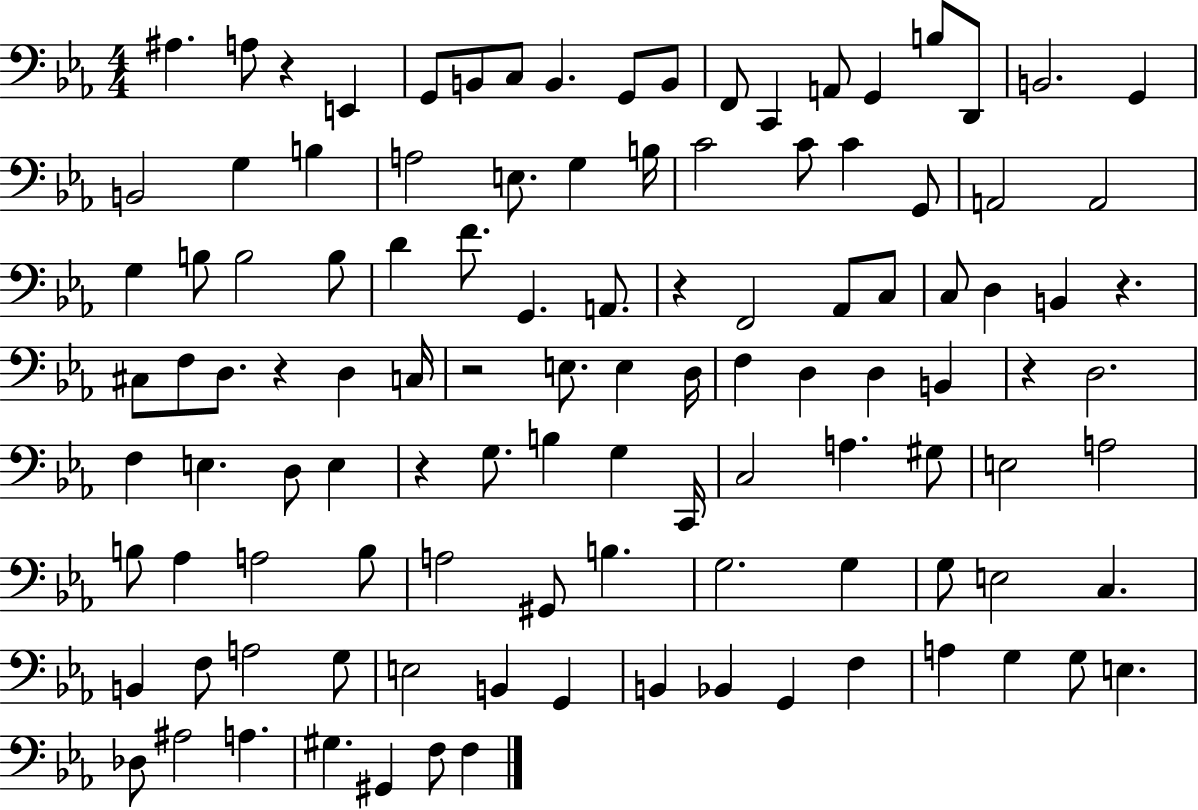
A#3/q. A3/e R/q E2/q G2/e B2/e C3/e B2/q. G2/e B2/e F2/e C2/q A2/e G2/q B3/e D2/e B2/h. G2/q B2/h G3/q B3/q A3/h E3/e. G3/q B3/s C4/h C4/e C4/q G2/e A2/h A2/h G3/q B3/e B3/h B3/e D4/q F4/e. G2/q. A2/e. R/q F2/h Ab2/e C3/e C3/e D3/q B2/q R/q. C#3/e F3/e D3/e. R/q D3/q C3/s R/h E3/e. E3/q D3/s F3/q D3/q D3/q B2/q R/q D3/h. F3/q E3/q. D3/e E3/q R/q G3/e. B3/q G3/q C2/s C3/h A3/q. G#3/e E3/h A3/h B3/e Ab3/q A3/h B3/e A3/h G#2/e B3/q. G3/h. G3/q G3/e E3/h C3/q. B2/q F3/e A3/h G3/e E3/h B2/q G2/q B2/q Bb2/q G2/q F3/q A3/q G3/q G3/e E3/q. Db3/e A#3/h A3/q. G#3/q. G#2/q F3/e F3/q